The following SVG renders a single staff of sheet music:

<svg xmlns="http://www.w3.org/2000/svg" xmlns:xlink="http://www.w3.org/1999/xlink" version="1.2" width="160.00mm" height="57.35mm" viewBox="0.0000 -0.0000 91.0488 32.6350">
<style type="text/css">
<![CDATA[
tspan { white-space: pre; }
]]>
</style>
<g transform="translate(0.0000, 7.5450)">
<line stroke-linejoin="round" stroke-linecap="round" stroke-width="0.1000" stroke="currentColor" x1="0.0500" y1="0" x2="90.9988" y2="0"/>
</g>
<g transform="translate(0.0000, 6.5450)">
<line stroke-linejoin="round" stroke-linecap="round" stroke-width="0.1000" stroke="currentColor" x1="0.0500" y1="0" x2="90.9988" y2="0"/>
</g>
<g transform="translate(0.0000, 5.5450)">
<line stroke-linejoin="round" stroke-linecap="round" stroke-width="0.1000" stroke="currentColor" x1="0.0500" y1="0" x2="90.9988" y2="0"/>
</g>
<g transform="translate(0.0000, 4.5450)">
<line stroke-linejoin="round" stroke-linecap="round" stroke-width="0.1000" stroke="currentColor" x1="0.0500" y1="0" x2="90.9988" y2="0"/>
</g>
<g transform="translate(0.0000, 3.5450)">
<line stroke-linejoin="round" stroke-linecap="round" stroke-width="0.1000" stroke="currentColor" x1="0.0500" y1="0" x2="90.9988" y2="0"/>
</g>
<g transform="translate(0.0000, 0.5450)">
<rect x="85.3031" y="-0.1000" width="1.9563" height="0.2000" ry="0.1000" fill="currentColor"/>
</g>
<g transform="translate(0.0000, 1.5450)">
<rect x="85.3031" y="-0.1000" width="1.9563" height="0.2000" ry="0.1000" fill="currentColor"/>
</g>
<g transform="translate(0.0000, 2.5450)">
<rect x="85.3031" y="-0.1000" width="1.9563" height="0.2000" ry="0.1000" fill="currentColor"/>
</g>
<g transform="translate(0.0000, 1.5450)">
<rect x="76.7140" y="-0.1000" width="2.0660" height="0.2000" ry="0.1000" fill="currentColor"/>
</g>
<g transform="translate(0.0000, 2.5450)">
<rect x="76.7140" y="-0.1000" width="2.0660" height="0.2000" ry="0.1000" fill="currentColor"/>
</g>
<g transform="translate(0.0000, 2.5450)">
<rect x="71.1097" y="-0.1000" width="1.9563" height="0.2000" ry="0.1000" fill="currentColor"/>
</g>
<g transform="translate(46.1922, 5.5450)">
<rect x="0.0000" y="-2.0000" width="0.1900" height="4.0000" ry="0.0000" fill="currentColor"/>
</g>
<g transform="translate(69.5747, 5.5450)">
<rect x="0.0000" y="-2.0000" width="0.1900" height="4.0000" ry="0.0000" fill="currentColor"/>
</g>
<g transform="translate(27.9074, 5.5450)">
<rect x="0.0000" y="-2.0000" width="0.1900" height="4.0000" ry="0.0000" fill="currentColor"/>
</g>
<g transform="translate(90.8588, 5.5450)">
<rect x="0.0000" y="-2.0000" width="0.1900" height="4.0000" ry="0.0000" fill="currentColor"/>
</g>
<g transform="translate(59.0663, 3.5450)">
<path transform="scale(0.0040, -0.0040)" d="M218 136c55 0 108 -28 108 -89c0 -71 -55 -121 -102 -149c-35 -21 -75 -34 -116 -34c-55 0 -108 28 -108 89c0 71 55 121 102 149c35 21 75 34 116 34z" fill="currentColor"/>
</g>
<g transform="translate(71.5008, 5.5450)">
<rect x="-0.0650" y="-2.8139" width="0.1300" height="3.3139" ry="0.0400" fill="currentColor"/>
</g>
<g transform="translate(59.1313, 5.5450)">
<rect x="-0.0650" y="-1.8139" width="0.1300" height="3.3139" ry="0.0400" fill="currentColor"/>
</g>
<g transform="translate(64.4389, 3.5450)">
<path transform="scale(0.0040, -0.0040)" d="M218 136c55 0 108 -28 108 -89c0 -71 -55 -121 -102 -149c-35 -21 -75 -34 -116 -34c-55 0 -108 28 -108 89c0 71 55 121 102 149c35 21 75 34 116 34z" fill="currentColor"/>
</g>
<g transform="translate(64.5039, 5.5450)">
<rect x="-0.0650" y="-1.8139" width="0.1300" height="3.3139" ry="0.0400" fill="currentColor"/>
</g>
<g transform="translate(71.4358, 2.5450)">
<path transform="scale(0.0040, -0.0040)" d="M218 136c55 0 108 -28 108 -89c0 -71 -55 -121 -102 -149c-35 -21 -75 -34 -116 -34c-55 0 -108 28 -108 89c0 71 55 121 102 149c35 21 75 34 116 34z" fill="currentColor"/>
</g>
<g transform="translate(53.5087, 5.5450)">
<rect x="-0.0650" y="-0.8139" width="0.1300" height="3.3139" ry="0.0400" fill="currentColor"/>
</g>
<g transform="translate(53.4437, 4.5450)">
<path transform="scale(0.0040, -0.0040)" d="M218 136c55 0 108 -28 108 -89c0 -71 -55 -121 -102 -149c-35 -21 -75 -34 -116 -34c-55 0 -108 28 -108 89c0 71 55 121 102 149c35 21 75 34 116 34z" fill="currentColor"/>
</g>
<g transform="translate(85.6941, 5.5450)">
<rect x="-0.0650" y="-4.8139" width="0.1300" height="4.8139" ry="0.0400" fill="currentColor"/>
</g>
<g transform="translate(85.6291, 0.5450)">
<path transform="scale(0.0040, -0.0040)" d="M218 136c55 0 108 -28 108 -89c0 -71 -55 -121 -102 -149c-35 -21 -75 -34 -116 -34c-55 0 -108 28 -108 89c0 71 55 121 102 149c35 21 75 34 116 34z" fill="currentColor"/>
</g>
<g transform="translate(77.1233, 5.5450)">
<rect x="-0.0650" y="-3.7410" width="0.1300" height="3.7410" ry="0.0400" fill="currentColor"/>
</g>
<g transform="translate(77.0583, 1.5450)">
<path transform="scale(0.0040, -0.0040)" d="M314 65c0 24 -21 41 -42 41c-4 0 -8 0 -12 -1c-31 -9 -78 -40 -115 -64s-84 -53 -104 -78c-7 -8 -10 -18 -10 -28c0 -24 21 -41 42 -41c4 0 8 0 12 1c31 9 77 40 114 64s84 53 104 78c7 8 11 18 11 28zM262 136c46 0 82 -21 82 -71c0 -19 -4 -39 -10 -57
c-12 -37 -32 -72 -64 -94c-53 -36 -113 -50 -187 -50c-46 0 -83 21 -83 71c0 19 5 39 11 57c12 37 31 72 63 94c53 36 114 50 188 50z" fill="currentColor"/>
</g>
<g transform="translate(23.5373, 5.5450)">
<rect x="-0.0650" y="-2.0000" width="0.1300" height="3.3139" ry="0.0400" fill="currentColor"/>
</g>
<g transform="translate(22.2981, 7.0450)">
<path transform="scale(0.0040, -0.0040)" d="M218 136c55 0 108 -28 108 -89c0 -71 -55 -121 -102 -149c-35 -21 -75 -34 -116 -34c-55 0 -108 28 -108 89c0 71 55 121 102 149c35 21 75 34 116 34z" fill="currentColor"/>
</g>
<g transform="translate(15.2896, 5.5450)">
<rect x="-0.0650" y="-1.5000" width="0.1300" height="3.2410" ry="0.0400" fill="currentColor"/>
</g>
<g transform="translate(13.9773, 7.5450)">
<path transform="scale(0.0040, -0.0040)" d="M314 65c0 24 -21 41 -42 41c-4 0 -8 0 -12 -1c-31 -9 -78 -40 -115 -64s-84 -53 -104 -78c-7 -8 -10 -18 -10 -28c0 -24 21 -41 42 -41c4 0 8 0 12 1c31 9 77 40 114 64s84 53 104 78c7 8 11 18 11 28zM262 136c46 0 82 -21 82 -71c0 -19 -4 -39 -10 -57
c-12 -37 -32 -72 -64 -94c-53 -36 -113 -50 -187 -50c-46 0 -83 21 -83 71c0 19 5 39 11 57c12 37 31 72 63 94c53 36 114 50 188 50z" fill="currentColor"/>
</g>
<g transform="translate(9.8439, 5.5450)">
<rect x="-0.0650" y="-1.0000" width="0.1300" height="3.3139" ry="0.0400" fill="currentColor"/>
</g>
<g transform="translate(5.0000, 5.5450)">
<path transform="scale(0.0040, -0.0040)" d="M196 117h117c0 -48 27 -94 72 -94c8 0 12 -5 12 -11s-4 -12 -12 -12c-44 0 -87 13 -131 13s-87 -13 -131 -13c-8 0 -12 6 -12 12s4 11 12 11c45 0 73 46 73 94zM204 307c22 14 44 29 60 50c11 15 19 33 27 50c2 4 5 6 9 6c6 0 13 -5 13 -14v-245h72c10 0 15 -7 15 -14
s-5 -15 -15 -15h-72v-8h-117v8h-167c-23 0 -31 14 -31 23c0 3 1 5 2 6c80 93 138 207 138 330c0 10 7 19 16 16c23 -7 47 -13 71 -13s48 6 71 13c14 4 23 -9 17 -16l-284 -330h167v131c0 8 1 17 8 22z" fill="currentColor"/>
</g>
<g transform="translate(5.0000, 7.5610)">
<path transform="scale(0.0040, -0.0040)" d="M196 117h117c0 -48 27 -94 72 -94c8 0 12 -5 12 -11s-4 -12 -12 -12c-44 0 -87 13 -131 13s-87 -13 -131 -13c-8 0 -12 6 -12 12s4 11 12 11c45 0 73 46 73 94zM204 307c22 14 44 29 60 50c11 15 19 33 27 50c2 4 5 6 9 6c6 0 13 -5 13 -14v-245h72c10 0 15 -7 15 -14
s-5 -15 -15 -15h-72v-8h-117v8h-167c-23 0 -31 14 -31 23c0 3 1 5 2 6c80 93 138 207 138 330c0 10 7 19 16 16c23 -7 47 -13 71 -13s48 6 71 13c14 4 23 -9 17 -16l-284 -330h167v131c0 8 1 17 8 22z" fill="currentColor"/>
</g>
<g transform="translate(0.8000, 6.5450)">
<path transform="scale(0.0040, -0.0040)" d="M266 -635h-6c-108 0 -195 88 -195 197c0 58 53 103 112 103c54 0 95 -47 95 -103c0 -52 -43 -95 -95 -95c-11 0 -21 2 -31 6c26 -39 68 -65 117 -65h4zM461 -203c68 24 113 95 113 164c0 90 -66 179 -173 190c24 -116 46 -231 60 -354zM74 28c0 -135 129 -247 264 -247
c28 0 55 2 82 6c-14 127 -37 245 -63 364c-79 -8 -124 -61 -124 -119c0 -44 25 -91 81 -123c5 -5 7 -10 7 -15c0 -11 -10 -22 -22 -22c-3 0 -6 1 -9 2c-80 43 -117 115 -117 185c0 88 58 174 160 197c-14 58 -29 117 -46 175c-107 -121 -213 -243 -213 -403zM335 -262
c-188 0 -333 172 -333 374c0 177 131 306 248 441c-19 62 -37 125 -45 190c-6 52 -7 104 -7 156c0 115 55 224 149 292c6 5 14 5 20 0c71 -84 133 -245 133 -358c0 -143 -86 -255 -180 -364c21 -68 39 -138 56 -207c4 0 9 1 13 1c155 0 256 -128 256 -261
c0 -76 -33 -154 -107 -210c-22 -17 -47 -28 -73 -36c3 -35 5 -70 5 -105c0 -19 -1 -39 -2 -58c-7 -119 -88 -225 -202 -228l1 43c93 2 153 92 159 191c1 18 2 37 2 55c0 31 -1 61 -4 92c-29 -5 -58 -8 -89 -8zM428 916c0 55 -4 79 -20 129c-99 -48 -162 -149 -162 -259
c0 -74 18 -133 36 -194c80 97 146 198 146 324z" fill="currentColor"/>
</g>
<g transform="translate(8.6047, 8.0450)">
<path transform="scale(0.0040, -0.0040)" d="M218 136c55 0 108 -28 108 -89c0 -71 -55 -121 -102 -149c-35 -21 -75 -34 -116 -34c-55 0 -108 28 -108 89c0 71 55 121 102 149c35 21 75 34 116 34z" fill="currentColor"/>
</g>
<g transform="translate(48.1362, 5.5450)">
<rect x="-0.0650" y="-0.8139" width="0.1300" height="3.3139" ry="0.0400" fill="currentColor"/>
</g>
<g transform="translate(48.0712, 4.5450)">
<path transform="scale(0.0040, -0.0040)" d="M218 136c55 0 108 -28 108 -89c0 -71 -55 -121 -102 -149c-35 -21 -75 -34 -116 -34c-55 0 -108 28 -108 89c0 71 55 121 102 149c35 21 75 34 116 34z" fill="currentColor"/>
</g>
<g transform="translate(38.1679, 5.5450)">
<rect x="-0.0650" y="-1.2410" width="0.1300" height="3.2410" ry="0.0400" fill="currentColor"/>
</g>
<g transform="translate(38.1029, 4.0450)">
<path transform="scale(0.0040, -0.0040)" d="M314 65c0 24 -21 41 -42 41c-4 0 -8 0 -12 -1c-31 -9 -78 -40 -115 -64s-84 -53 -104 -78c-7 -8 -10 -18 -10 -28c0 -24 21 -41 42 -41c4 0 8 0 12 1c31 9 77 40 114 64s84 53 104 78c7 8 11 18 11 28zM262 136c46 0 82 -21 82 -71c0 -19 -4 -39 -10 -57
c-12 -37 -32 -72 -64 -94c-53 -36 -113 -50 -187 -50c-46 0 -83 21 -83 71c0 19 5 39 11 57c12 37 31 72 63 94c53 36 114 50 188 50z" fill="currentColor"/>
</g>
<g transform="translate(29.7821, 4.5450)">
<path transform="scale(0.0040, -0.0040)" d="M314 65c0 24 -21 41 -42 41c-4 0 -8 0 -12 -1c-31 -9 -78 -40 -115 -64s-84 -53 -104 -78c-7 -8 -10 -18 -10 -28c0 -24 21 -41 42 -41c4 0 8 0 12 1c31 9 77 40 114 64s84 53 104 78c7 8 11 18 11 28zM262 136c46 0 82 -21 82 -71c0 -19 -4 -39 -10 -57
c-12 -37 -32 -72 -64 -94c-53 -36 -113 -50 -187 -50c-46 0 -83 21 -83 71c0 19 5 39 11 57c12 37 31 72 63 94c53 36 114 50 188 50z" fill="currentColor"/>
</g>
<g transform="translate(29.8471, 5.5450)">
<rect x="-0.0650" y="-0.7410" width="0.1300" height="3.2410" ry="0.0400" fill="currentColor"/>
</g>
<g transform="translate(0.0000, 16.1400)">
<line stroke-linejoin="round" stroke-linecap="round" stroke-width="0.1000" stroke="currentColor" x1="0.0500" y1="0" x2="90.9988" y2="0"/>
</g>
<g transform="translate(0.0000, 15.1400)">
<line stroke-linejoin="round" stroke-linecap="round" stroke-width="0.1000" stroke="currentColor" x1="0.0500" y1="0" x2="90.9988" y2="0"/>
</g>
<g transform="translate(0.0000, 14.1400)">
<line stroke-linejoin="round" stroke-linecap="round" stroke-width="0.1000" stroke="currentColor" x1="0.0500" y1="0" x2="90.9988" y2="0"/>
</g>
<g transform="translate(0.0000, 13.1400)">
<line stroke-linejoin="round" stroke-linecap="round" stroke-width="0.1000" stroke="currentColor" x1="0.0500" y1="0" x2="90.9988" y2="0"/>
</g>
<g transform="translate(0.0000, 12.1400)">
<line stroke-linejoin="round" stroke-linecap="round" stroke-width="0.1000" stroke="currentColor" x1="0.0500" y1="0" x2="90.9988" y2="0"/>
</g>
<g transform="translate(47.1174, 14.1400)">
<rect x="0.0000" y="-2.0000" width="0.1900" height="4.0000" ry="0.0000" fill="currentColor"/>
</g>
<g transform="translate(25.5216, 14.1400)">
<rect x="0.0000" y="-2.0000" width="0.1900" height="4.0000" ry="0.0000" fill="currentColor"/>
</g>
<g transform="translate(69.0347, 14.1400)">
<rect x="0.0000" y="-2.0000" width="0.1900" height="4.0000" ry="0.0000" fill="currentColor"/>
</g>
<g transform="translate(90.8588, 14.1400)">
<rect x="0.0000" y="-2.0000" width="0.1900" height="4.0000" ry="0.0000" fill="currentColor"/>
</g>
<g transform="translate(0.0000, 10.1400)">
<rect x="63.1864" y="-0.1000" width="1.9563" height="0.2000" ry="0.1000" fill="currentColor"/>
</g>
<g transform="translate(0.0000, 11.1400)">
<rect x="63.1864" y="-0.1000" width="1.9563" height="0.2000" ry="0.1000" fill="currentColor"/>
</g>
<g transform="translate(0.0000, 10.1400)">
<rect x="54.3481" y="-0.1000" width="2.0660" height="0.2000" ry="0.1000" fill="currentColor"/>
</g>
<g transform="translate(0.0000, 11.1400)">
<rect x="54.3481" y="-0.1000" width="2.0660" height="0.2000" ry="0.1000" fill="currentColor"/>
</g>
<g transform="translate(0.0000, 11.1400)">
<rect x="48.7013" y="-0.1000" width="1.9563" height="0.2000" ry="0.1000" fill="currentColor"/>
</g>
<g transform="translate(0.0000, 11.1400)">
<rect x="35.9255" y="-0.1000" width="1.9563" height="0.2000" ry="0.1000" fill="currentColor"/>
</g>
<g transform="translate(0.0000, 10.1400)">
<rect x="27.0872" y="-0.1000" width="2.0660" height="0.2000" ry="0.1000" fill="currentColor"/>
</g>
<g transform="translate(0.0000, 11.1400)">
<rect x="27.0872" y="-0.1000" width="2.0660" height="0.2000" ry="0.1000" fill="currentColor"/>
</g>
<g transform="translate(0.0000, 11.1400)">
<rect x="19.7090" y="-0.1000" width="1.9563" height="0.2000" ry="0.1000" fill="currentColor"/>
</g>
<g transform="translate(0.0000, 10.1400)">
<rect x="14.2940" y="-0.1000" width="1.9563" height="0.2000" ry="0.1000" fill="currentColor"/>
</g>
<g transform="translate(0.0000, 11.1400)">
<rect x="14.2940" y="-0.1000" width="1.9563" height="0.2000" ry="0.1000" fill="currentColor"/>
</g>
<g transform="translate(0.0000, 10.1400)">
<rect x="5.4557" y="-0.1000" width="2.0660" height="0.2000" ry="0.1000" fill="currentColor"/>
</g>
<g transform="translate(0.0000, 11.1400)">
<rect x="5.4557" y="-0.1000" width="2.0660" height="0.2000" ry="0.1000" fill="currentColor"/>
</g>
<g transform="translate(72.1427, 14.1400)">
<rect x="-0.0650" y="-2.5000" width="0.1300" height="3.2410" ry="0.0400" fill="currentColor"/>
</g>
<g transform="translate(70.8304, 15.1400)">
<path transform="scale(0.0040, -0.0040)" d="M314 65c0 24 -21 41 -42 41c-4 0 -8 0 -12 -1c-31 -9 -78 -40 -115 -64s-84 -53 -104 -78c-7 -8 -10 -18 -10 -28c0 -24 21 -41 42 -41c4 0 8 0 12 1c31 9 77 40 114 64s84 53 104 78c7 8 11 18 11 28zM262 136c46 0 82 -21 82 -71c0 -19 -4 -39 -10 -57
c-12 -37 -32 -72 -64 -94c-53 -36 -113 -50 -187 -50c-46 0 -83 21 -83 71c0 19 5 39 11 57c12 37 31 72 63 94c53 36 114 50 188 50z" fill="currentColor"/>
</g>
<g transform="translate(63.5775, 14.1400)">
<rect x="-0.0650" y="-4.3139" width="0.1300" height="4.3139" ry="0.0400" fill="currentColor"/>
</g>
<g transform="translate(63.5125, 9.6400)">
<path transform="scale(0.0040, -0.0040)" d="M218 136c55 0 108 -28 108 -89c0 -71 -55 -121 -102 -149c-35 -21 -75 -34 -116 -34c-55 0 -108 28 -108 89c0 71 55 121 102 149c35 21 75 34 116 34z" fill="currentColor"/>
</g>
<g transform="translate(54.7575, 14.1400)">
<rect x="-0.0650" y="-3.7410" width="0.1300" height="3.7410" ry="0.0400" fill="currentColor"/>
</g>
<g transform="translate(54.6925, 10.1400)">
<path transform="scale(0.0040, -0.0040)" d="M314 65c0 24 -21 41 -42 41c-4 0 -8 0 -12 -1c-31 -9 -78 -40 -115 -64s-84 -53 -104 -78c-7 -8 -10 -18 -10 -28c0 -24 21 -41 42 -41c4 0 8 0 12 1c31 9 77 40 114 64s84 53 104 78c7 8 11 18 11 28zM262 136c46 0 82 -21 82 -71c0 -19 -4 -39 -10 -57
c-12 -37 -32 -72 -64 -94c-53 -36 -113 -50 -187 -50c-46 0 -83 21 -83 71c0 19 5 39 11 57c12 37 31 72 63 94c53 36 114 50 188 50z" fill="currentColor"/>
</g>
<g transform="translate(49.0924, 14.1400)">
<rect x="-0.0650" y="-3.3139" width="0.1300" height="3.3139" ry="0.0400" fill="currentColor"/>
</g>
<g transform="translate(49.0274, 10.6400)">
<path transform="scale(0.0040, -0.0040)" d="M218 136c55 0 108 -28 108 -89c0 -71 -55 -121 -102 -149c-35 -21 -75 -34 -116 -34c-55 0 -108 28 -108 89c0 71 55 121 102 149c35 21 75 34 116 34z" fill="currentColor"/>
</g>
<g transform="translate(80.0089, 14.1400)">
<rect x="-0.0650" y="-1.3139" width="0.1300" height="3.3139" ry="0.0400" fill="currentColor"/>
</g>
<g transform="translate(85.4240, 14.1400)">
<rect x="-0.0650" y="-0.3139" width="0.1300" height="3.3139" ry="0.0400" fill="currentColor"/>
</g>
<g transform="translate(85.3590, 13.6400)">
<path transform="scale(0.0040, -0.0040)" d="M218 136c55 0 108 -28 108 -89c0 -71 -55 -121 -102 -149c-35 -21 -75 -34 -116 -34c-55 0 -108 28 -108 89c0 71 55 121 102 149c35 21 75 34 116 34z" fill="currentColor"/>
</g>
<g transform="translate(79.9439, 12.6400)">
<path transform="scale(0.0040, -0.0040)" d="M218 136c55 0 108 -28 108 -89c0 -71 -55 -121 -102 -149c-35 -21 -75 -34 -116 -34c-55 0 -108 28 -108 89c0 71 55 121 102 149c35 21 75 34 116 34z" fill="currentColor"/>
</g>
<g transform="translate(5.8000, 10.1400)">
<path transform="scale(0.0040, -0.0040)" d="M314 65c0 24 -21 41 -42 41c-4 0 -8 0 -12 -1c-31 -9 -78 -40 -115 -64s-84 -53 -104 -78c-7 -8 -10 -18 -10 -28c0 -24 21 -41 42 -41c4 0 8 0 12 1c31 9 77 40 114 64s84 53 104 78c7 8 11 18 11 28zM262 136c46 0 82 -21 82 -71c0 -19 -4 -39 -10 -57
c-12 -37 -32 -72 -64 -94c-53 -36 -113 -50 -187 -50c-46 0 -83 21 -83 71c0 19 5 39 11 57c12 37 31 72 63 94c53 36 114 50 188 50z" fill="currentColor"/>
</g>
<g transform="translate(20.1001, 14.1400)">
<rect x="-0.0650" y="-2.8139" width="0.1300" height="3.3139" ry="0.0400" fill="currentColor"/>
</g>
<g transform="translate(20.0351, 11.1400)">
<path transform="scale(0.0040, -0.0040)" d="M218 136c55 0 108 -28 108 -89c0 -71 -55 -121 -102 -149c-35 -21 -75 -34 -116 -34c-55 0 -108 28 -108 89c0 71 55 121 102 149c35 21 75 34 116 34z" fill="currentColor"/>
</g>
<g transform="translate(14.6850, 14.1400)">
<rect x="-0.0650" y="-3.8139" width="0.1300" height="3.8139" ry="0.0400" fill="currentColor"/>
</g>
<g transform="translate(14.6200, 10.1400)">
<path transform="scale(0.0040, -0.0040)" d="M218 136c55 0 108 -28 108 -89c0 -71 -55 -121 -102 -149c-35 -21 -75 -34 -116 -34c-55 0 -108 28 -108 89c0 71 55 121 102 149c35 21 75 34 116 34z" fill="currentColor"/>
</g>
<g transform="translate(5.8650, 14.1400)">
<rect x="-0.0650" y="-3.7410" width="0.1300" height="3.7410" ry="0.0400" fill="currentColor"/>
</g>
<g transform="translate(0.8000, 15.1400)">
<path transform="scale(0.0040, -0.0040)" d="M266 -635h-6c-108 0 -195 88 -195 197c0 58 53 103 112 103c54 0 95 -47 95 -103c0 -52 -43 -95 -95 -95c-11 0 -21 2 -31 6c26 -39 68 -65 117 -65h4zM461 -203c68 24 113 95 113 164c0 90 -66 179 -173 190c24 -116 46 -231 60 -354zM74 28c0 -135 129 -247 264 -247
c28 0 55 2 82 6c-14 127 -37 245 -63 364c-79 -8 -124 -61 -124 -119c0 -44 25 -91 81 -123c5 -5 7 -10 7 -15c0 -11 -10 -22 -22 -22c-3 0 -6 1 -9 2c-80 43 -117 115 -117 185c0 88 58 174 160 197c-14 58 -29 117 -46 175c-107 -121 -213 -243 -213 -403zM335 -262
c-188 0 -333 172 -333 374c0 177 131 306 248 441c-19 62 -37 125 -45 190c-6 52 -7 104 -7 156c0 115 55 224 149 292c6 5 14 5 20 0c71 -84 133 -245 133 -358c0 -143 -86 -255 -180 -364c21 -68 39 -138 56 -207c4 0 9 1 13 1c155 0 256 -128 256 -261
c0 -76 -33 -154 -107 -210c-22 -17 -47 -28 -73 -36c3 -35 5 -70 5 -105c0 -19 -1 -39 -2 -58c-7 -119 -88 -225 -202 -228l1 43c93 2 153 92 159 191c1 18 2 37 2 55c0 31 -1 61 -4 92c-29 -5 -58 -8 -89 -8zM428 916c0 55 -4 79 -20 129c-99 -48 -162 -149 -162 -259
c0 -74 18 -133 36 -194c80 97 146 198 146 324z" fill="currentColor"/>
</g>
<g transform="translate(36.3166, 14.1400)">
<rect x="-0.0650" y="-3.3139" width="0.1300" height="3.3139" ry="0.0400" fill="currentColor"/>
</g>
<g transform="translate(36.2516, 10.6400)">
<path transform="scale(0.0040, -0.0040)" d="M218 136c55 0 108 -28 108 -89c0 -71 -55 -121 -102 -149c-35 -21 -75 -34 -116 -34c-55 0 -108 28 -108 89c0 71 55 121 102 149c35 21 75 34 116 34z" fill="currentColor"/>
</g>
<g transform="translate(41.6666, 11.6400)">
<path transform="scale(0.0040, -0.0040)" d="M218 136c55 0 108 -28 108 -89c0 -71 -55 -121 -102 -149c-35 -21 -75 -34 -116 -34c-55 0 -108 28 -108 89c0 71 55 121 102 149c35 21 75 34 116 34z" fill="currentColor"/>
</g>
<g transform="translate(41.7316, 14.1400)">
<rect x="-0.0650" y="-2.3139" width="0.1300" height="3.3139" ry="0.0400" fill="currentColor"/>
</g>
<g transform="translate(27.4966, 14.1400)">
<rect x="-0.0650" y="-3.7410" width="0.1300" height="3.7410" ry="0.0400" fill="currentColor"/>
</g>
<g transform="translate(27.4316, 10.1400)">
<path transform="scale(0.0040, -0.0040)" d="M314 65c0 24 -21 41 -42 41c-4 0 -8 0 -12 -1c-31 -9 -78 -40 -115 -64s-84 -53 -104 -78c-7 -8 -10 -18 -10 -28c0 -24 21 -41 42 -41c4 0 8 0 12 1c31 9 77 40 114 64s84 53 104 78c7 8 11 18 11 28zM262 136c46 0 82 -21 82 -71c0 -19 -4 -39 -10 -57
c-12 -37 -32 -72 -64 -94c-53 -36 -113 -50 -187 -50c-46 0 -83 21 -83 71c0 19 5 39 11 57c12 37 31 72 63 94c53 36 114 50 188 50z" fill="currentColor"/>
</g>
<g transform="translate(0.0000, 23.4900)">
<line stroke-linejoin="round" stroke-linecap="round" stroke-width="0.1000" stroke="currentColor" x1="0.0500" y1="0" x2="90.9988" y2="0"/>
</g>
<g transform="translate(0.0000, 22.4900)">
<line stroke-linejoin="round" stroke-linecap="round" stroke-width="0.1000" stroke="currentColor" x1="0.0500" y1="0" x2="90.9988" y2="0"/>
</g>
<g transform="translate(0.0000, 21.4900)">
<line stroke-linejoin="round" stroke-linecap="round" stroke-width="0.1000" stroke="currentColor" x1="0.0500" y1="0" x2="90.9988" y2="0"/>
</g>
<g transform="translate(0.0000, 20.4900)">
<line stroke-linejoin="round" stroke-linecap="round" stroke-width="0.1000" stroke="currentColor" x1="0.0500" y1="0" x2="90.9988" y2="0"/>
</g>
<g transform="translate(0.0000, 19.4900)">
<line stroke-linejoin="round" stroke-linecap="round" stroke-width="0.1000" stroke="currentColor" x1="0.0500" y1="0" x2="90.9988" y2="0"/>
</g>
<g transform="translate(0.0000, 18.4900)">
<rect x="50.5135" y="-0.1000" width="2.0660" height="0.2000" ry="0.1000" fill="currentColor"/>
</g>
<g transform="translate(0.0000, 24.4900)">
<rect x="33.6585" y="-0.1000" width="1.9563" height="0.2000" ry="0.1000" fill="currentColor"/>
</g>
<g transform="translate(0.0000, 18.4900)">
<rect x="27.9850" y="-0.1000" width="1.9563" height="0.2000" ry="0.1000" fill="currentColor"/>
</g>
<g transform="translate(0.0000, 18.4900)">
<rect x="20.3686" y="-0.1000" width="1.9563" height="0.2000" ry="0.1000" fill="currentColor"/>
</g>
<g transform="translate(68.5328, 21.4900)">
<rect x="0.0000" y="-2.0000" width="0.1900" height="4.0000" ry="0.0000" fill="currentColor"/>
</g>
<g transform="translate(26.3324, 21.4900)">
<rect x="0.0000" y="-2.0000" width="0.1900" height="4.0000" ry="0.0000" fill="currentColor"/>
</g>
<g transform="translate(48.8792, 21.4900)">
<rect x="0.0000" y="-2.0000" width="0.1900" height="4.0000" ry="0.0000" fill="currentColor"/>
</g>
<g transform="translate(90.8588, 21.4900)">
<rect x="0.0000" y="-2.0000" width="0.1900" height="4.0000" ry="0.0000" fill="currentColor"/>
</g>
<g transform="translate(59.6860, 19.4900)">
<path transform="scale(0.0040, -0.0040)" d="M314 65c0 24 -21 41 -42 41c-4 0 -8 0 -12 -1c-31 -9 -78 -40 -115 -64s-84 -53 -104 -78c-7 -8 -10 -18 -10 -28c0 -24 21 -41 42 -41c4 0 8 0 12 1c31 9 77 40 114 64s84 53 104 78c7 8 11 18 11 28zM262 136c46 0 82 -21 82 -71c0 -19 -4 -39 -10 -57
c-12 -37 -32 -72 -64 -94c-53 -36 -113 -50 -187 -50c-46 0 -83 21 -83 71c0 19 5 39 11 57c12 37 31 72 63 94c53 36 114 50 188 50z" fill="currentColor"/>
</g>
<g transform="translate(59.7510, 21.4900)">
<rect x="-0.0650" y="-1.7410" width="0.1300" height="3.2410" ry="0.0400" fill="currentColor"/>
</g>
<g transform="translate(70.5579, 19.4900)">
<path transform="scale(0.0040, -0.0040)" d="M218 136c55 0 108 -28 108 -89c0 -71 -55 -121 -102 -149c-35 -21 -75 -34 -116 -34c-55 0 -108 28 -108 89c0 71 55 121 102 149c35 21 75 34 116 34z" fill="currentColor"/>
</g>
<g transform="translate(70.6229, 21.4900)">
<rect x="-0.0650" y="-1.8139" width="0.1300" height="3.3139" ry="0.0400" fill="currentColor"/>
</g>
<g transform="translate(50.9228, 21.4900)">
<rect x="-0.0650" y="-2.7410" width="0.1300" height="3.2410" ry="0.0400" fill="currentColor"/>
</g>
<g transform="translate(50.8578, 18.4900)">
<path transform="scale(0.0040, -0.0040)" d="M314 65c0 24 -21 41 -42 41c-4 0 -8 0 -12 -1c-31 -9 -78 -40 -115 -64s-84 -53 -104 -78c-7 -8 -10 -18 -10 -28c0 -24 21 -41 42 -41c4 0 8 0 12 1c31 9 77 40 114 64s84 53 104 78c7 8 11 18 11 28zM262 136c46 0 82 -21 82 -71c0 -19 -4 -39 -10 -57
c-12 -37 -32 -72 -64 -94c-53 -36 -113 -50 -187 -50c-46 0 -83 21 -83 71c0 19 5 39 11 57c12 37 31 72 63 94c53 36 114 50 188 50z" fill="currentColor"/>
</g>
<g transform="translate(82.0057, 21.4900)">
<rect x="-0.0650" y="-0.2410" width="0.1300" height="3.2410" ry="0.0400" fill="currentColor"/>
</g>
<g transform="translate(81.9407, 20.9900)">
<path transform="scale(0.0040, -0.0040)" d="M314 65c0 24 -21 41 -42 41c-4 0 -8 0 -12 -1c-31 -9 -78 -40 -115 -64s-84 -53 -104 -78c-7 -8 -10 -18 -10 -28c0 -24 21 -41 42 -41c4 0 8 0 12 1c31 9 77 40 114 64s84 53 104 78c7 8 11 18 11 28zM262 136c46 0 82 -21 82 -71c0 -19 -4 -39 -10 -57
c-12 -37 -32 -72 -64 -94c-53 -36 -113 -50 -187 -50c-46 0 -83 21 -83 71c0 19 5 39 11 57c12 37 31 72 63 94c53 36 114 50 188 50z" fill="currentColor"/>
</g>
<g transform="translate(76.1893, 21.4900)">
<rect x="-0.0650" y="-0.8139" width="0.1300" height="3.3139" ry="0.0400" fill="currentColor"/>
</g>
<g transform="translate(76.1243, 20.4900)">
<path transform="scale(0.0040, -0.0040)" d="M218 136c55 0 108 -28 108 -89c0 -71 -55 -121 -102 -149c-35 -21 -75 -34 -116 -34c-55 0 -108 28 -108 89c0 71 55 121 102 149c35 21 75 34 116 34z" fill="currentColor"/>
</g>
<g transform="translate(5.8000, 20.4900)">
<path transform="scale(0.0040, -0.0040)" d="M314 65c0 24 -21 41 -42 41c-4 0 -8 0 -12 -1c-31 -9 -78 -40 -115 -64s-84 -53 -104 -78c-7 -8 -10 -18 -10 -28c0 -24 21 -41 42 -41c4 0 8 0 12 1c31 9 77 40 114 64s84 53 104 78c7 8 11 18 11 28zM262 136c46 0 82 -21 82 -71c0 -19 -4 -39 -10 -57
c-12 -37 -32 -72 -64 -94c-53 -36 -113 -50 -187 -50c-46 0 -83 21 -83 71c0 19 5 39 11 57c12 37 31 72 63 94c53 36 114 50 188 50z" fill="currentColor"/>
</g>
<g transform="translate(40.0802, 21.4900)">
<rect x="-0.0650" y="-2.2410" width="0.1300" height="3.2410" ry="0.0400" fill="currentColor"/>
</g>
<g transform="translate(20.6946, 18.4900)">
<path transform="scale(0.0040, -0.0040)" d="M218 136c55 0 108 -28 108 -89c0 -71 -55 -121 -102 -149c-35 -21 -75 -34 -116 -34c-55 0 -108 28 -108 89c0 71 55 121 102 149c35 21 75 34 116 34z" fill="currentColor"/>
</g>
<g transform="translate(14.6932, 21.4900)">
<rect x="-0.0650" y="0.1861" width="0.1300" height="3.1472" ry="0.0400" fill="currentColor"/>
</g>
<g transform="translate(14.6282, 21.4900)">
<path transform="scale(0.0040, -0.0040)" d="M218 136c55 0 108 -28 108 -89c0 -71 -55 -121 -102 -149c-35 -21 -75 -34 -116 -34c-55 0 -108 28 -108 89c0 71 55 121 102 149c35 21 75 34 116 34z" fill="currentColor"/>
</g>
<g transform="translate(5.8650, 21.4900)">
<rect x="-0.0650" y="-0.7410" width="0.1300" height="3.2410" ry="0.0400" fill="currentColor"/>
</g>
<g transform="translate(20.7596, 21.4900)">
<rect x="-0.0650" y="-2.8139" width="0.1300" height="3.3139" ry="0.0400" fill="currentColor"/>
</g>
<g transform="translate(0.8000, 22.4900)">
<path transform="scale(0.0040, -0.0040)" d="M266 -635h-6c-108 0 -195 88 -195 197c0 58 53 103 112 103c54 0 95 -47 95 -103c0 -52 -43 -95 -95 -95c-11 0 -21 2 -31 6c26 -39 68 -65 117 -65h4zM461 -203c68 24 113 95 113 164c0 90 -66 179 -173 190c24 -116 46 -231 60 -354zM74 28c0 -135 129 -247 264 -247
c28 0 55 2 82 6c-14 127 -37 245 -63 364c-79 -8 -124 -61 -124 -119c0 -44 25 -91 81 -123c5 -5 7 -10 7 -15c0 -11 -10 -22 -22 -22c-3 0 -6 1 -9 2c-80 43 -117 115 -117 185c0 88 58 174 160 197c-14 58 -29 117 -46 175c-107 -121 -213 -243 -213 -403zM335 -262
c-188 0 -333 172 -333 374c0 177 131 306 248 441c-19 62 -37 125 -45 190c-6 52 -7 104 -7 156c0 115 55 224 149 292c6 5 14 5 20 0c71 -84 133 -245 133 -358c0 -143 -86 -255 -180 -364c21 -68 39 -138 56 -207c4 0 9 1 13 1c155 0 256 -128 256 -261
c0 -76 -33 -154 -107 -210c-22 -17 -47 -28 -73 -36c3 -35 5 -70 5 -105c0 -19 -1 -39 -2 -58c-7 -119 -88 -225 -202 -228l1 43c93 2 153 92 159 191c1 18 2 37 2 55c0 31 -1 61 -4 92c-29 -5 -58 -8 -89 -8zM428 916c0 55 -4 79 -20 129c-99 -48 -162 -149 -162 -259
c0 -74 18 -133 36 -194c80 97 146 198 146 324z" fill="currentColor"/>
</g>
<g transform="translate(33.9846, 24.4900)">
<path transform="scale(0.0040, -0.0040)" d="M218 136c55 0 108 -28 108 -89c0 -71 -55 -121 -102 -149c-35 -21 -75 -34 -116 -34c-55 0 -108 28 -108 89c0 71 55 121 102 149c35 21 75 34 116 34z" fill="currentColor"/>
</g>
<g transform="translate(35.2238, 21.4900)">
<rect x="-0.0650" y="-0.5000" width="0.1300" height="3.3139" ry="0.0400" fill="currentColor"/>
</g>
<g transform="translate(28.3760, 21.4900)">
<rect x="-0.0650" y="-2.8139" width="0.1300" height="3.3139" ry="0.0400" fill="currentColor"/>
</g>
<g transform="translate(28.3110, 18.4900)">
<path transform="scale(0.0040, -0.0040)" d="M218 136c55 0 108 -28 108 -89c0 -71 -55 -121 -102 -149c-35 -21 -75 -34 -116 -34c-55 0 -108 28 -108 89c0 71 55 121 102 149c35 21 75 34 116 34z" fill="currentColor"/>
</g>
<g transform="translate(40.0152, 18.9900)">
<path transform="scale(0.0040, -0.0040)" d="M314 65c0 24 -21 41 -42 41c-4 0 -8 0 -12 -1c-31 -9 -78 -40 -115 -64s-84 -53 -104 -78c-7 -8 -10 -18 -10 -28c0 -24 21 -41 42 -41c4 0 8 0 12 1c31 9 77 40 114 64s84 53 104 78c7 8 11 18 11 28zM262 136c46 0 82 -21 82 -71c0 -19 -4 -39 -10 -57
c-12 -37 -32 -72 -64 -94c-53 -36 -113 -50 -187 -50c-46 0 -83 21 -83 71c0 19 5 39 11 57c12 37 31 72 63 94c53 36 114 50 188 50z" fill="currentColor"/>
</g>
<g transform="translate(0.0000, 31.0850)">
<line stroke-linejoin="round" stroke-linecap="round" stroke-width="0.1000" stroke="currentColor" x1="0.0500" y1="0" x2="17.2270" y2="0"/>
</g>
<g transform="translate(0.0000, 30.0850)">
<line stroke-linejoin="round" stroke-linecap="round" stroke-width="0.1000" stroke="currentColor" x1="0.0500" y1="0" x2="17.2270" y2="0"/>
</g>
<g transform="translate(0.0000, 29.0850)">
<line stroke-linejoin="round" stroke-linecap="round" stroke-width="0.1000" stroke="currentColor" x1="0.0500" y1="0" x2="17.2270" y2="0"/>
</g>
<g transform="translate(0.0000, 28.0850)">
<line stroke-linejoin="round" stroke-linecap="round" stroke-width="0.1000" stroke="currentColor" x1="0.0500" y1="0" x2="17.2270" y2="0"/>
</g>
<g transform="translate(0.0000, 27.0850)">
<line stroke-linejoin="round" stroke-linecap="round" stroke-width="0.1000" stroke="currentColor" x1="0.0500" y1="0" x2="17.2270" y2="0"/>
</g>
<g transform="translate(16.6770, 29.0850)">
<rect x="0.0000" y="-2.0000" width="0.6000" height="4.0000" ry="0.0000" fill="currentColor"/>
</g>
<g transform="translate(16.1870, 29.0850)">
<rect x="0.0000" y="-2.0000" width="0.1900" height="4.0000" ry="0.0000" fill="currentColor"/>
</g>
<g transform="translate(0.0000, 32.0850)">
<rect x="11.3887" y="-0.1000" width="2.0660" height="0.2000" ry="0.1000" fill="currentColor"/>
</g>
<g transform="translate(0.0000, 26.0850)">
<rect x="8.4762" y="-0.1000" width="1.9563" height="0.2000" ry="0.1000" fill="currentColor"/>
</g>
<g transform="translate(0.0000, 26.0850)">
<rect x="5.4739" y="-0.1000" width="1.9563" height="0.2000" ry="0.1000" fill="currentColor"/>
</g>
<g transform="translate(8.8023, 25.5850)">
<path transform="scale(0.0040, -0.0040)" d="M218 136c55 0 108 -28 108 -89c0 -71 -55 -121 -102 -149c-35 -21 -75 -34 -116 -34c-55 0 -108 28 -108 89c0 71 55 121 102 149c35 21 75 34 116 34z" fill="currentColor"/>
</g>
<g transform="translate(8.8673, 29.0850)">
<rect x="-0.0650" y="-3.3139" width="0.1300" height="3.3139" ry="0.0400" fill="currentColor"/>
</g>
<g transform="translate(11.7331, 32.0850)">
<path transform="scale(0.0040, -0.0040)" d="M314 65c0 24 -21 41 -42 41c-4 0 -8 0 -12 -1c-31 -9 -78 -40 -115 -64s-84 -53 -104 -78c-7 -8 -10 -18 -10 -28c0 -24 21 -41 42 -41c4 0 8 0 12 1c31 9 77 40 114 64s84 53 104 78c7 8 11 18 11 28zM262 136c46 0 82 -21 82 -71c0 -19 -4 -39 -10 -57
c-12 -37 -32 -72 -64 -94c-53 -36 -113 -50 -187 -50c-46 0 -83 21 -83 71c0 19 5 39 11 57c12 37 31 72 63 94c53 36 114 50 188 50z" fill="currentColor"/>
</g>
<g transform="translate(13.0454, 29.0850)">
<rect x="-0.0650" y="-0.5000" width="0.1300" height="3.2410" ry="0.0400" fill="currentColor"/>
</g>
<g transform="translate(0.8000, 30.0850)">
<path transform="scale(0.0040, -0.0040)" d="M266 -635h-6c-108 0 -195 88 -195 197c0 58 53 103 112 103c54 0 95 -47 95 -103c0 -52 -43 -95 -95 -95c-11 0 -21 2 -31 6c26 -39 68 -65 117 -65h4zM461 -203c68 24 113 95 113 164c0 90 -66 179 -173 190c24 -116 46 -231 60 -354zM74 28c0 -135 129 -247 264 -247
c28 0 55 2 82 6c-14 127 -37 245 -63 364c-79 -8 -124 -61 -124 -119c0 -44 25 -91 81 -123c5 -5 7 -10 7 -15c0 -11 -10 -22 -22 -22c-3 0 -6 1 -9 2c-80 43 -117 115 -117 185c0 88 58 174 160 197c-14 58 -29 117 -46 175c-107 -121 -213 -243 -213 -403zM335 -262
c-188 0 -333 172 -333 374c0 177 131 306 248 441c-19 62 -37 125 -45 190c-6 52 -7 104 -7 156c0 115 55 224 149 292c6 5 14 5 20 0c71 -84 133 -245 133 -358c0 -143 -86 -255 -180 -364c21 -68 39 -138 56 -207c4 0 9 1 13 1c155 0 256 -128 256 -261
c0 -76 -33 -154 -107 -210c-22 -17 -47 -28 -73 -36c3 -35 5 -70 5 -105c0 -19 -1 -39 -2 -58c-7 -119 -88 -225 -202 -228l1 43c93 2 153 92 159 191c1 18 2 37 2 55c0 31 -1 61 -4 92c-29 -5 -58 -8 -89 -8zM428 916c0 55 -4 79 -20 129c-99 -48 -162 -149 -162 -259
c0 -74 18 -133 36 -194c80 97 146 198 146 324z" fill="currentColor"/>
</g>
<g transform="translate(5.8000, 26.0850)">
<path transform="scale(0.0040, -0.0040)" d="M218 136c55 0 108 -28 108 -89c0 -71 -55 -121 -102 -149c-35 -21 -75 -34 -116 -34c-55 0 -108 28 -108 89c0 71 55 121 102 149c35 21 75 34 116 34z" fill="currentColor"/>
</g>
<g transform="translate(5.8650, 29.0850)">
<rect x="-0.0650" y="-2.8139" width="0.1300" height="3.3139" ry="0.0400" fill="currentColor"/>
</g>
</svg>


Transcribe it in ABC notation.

X:1
T:
M:4/4
L:1/8
K:C
D2 E4 F2 | d4 e4 | d2 d2 f2 f2 | a2 c'4 e'2 |
c'4 c'2 a2 | c'4 b2 g2 | b2 c'4 d'2 | G4 e2 c2 |
d4 B2 a2 | a2 C2 g4 | a4 f4 | f2 d2 c4 |
a2 b2 C4 |]